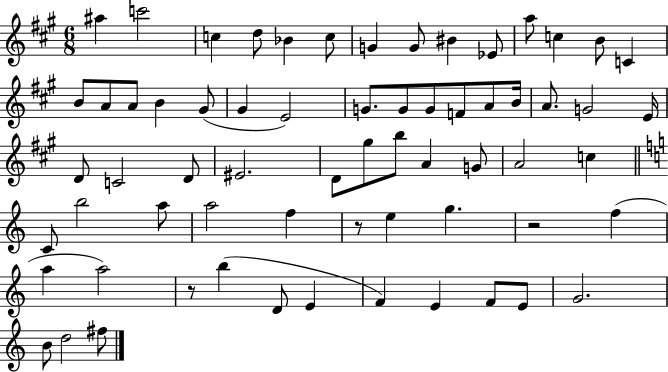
X:1
T:
M:6/8
L:1/8
K:A
^a2 =c'4 | =c2 d _B2 =c | =G2 =G ^B2 _E | a =c2 B =C2 |
B A A B2 (G | G2 E4) | =G3/2 =G =G =F A B/2 | A3/2 =G4 E/2 |
D =C4 D | ^E6 | D g b A2 =G | A4 =c2 ||
K:C
C b4 a | a4 f2 | z e2 g3 | z4 (f2 |
a2 a4) | z (b2 D E2 | F2) E2 F E | G6 |
B d4 ^f |]